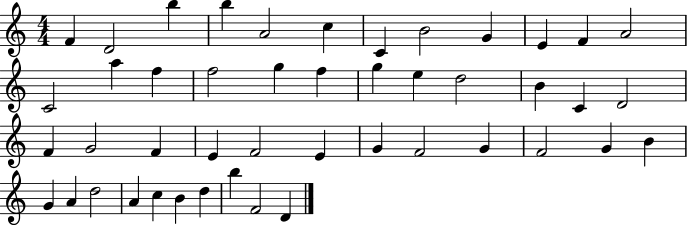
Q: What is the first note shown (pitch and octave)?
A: F4